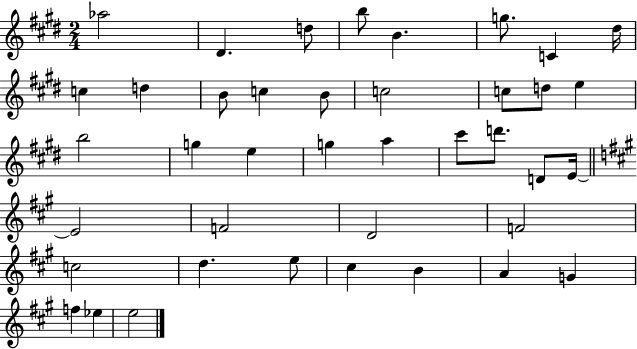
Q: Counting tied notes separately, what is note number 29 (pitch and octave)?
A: D4